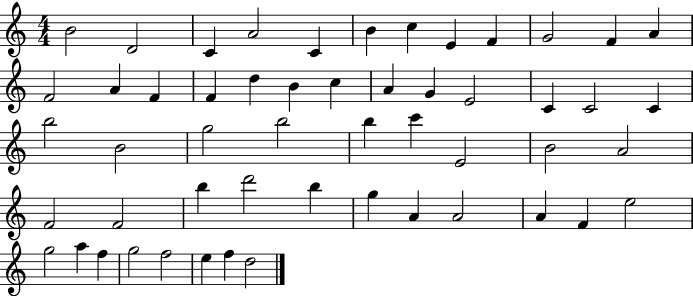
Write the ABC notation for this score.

X:1
T:
M:4/4
L:1/8
K:C
B4 D4 | C2 A4 C2 | B2 c2 E2 F2 | G4 F2 A2 |
F4 A2 F2 | F2 d2 B2 c2 | A2 G2 E4 | C2 C4 C2 |
b4 B4 | g4 b4 | b2 c'2 E4 | B4 A4 |
F4 F4 | b2 d'4 b2 | g2 A2 A4 | A2 F2 e4 |
g4 a2 f2 | g4 f4 | e2 f2 d4 |]